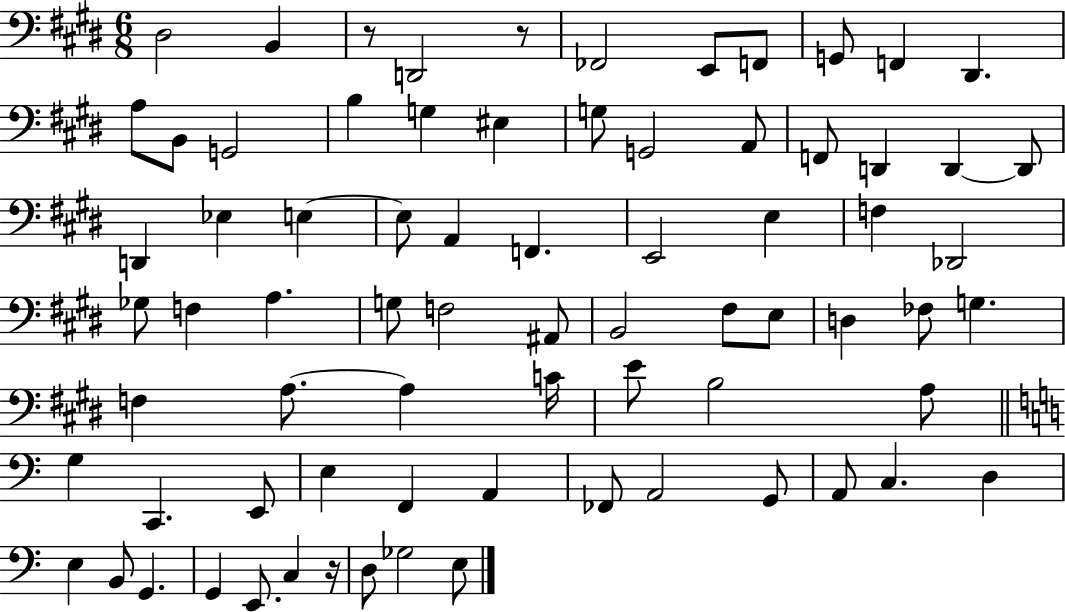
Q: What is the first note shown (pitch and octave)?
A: D#3